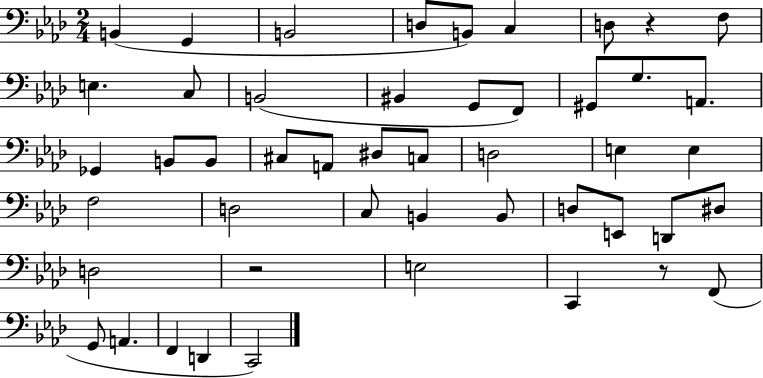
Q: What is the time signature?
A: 2/4